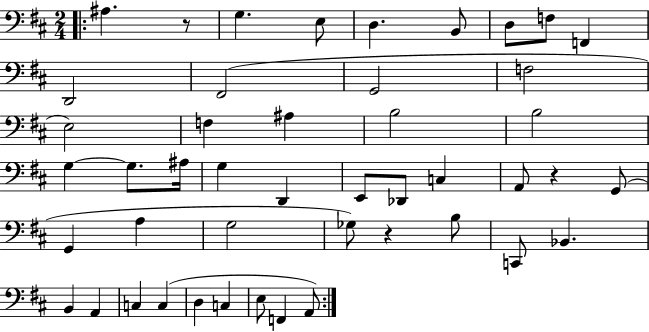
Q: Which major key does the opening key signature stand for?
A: D major